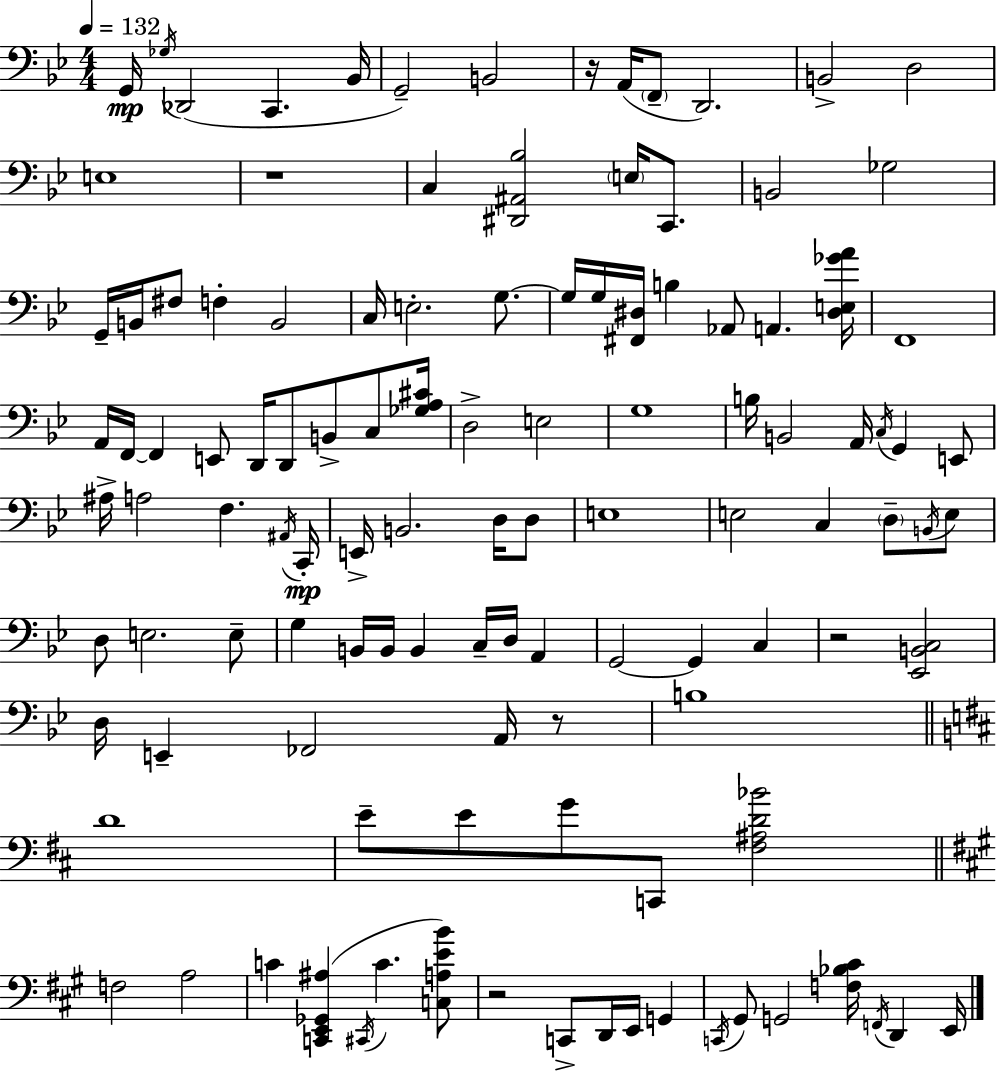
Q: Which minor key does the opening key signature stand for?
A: G minor